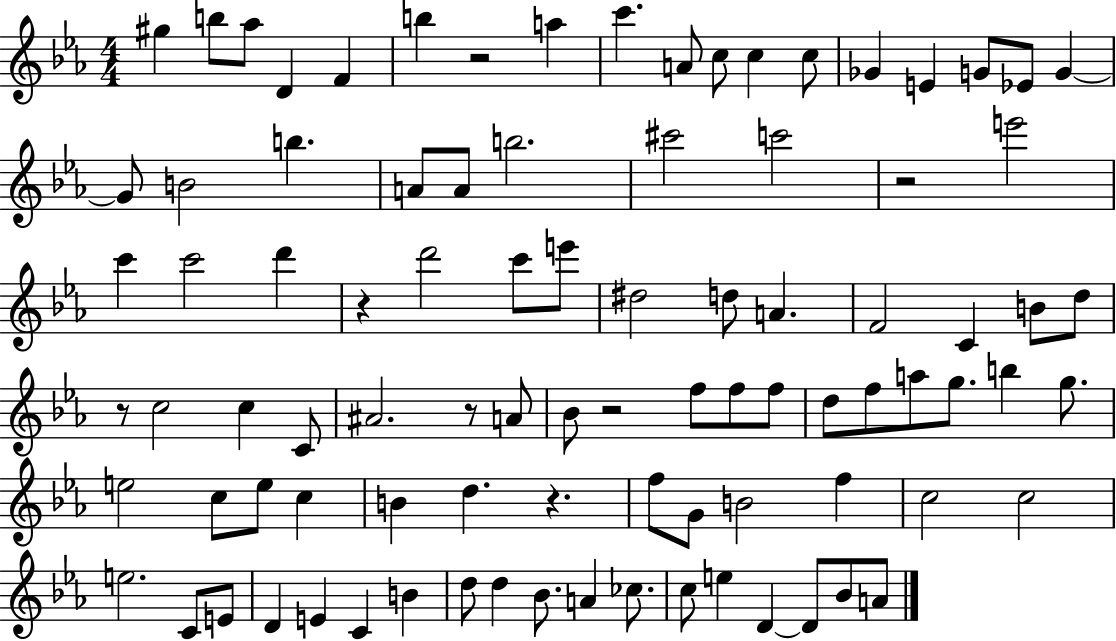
X:1
T:
M:4/4
L:1/8
K:Eb
^g2 =b a D2 F2 | =b2 z4 =a2 | c'3 =A c c2 c | _G2 =E2 =G _E =G2- |
G =B4 =b3 | =A =A =b6 | ^c'4 =c'4 | z4 =e'4 |
c'2 c'4 d'2 | z2 d'4 c' =e' | ^d4 =d =A3 | F4 C2 =B d |
z c4 c2 C | ^A6 z =A | B z4 f f f | d f =a g3/2 =b2 g3/2 |
=e4 c =e c2 | =B2 d3 z3 | f G =B4 f2 | c4 c4 |
=e6 C =E | D2 =E2 C2 =B2 | d d2 B3/2 =A2 _c3/2 | c =e2 D2- D B =A |]